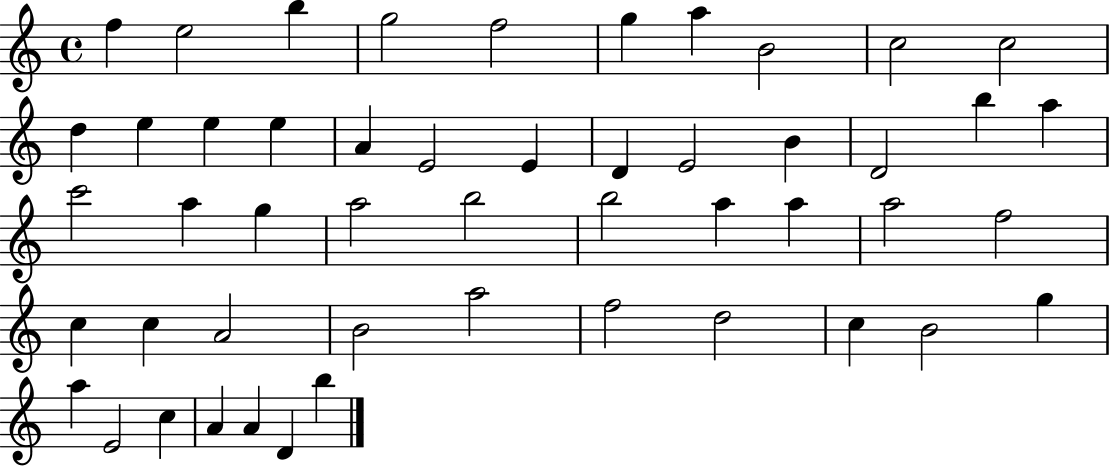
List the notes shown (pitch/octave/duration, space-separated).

F5/q E5/h B5/q G5/h F5/h G5/q A5/q B4/h C5/h C5/h D5/q E5/q E5/q E5/q A4/q E4/h E4/q D4/q E4/h B4/q D4/h B5/q A5/q C6/h A5/q G5/q A5/h B5/h B5/h A5/q A5/q A5/h F5/h C5/q C5/q A4/h B4/h A5/h F5/h D5/h C5/q B4/h G5/q A5/q E4/h C5/q A4/q A4/q D4/q B5/q